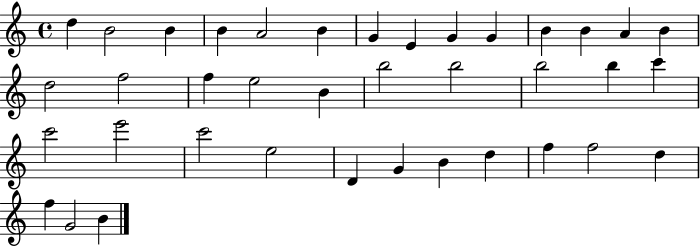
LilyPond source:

{
  \clef treble
  \time 4/4
  \defaultTimeSignature
  \key c \major
  d''4 b'2 b'4 | b'4 a'2 b'4 | g'4 e'4 g'4 g'4 | b'4 b'4 a'4 b'4 | \break d''2 f''2 | f''4 e''2 b'4 | b''2 b''2 | b''2 b''4 c'''4 | \break c'''2 e'''2 | c'''2 e''2 | d'4 g'4 b'4 d''4 | f''4 f''2 d''4 | \break f''4 g'2 b'4 | \bar "|."
}